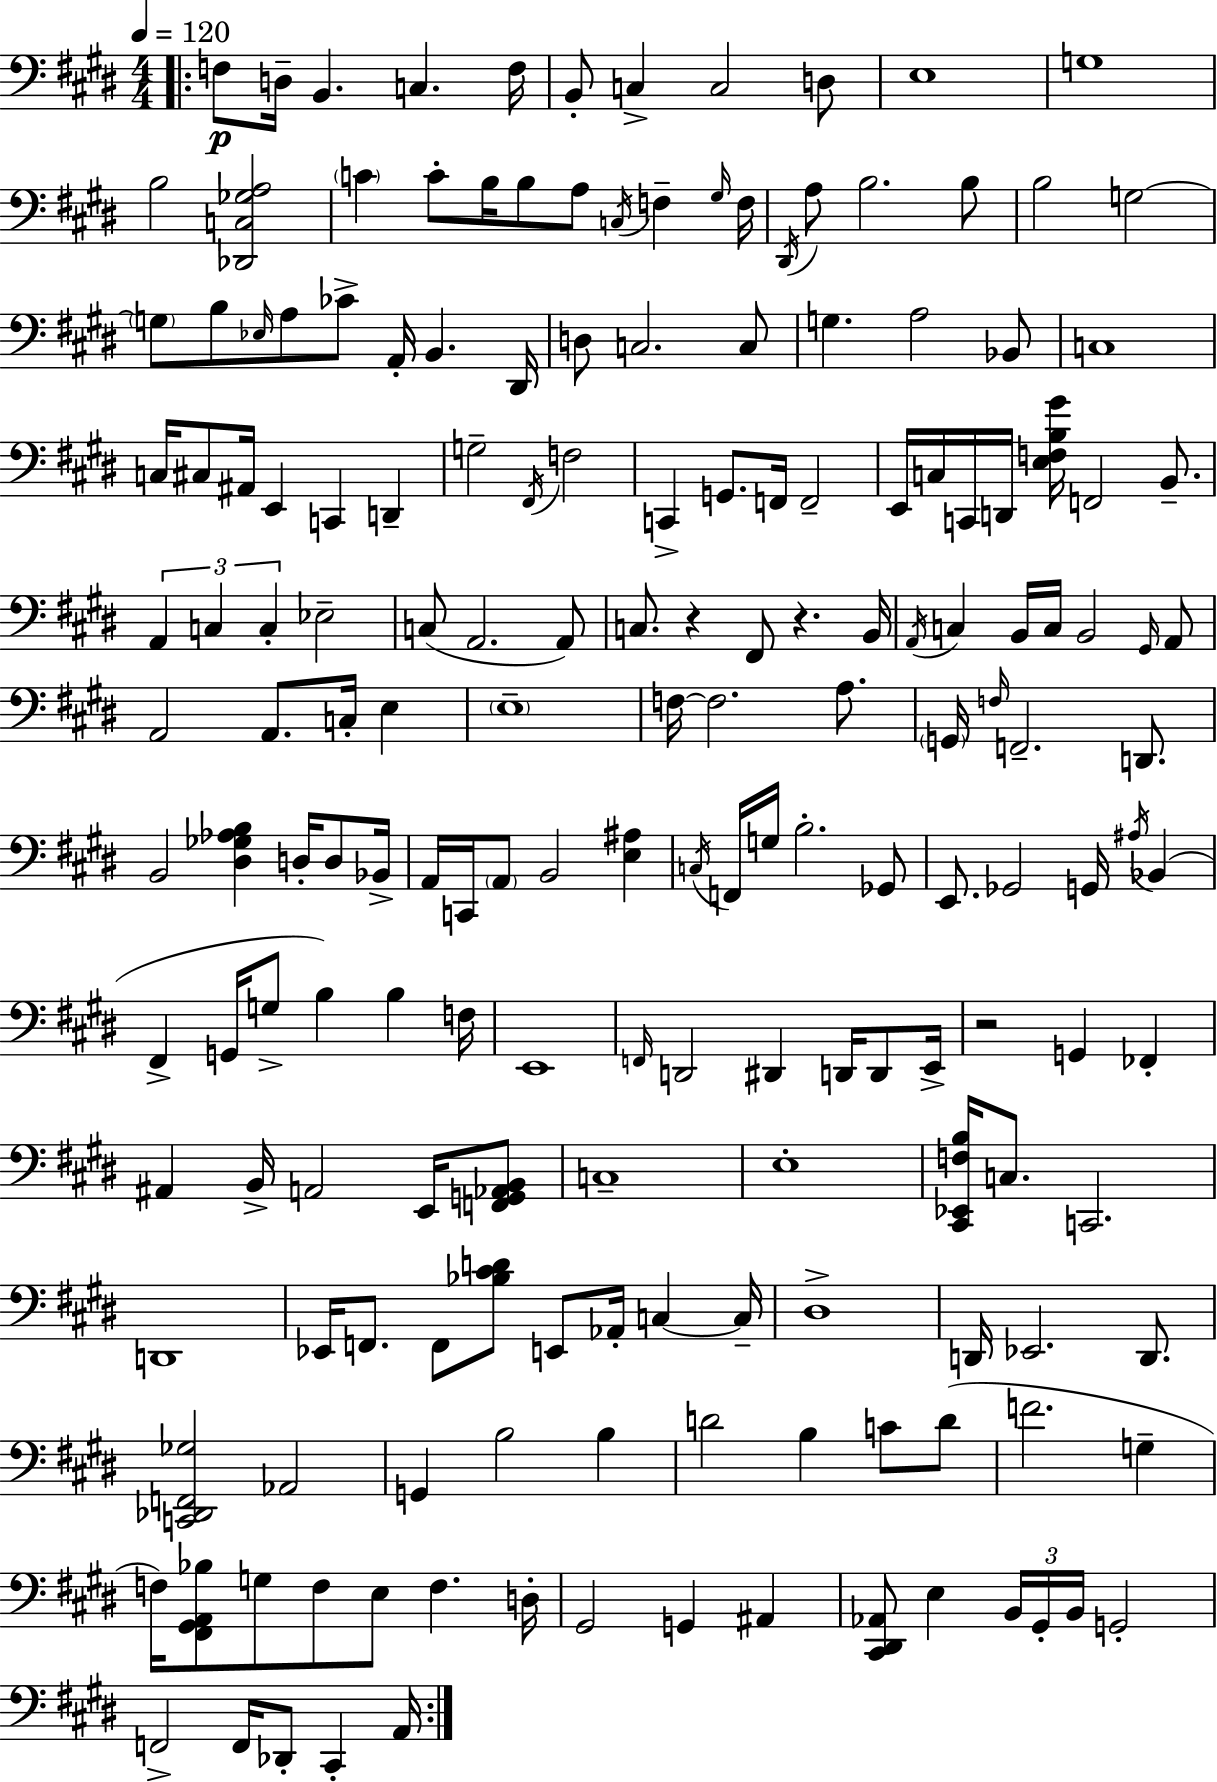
F3/e D3/s B2/q. C3/q. F3/s B2/e C3/q C3/h D3/e E3/w G3/w B3/h [Db2,C3,Gb3,A3]/h C4/q C4/e B3/s B3/e A3/e {C3/s} F3/q {G#3/s} F3/s {D#2/s} A3/e B3/h. B3/e B3/h G3/h G3/e B3/e {Eb3/s} A3/e Cb4/e A2/s B2/q. D#2/s D3/e C3/h. C3/e G3/q. A3/h Bb2/e C3/w C3/s C#3/e A#2/s E2/q C2/q D2/q G3/h {F#2/s} F3/h C2/q G2/e. F2/s F2/h E2/s C3/s C2/s D2/s [E3,F3,B3,G#4]/s F2/h B2/e. 3(A2/q C3/q C3/q) Eb3/h C3/e A2/h. A2/e C3/e. R/q F#2/e R/q. B2/s {A2/s} C3/q B2/s C3/s B2/h {G#2/s} A2/e A2/h A2/e. C3/s E3/q E3/w F3/s F3/h. A3/e. G2/s {F3/s} F2/h. D2/e. B2/h [D#3,Gb3,Ab3,B3]/q D3/s D3/e Bb2/s A2/s C2/s A2/e B2/h [E3,A#3]/q {C3/s} F2/s G3/s B3/h. Gb2/e E2/e. Gb2/h G2/s {A#3/s} Bb2/q F#2/q G2/s G3/e B3/q B3/q F3/s E2/w {F2/s} D2/h D#2/q D2/s D2/e E2/s R/h G2/q Fb2/q A#2/q B2/s A2/h E2/s [F2,G2,Ab2,B2]/e C3/w E3/w [C#2,Eb2,F3,B3]/s C3/e. C2/h. D2/w Eb2/s F2/e. F2/e [Bb3,C#4,D4]/e E2/e Ab2/s C3/q C3/s D#3/w D2/s Eb2/h. D2/e. [C2,Db2,F2,Gb3]/h Ab2/h G2/q B3/h B3/q D4/h B3/q C4/e D4/e F4/h. G3/q F3/s [F#2,G#2,A2,Bb3]/e G3/e F3/e E3/e F3/q. D3/s G#2/h G2/q A#2/q [C#2,D#2,Ab2]/e E3/q 3(B2/s G#2/s B2/s) G2/h F2/h F2/s Db2/e C#2/q A2/s